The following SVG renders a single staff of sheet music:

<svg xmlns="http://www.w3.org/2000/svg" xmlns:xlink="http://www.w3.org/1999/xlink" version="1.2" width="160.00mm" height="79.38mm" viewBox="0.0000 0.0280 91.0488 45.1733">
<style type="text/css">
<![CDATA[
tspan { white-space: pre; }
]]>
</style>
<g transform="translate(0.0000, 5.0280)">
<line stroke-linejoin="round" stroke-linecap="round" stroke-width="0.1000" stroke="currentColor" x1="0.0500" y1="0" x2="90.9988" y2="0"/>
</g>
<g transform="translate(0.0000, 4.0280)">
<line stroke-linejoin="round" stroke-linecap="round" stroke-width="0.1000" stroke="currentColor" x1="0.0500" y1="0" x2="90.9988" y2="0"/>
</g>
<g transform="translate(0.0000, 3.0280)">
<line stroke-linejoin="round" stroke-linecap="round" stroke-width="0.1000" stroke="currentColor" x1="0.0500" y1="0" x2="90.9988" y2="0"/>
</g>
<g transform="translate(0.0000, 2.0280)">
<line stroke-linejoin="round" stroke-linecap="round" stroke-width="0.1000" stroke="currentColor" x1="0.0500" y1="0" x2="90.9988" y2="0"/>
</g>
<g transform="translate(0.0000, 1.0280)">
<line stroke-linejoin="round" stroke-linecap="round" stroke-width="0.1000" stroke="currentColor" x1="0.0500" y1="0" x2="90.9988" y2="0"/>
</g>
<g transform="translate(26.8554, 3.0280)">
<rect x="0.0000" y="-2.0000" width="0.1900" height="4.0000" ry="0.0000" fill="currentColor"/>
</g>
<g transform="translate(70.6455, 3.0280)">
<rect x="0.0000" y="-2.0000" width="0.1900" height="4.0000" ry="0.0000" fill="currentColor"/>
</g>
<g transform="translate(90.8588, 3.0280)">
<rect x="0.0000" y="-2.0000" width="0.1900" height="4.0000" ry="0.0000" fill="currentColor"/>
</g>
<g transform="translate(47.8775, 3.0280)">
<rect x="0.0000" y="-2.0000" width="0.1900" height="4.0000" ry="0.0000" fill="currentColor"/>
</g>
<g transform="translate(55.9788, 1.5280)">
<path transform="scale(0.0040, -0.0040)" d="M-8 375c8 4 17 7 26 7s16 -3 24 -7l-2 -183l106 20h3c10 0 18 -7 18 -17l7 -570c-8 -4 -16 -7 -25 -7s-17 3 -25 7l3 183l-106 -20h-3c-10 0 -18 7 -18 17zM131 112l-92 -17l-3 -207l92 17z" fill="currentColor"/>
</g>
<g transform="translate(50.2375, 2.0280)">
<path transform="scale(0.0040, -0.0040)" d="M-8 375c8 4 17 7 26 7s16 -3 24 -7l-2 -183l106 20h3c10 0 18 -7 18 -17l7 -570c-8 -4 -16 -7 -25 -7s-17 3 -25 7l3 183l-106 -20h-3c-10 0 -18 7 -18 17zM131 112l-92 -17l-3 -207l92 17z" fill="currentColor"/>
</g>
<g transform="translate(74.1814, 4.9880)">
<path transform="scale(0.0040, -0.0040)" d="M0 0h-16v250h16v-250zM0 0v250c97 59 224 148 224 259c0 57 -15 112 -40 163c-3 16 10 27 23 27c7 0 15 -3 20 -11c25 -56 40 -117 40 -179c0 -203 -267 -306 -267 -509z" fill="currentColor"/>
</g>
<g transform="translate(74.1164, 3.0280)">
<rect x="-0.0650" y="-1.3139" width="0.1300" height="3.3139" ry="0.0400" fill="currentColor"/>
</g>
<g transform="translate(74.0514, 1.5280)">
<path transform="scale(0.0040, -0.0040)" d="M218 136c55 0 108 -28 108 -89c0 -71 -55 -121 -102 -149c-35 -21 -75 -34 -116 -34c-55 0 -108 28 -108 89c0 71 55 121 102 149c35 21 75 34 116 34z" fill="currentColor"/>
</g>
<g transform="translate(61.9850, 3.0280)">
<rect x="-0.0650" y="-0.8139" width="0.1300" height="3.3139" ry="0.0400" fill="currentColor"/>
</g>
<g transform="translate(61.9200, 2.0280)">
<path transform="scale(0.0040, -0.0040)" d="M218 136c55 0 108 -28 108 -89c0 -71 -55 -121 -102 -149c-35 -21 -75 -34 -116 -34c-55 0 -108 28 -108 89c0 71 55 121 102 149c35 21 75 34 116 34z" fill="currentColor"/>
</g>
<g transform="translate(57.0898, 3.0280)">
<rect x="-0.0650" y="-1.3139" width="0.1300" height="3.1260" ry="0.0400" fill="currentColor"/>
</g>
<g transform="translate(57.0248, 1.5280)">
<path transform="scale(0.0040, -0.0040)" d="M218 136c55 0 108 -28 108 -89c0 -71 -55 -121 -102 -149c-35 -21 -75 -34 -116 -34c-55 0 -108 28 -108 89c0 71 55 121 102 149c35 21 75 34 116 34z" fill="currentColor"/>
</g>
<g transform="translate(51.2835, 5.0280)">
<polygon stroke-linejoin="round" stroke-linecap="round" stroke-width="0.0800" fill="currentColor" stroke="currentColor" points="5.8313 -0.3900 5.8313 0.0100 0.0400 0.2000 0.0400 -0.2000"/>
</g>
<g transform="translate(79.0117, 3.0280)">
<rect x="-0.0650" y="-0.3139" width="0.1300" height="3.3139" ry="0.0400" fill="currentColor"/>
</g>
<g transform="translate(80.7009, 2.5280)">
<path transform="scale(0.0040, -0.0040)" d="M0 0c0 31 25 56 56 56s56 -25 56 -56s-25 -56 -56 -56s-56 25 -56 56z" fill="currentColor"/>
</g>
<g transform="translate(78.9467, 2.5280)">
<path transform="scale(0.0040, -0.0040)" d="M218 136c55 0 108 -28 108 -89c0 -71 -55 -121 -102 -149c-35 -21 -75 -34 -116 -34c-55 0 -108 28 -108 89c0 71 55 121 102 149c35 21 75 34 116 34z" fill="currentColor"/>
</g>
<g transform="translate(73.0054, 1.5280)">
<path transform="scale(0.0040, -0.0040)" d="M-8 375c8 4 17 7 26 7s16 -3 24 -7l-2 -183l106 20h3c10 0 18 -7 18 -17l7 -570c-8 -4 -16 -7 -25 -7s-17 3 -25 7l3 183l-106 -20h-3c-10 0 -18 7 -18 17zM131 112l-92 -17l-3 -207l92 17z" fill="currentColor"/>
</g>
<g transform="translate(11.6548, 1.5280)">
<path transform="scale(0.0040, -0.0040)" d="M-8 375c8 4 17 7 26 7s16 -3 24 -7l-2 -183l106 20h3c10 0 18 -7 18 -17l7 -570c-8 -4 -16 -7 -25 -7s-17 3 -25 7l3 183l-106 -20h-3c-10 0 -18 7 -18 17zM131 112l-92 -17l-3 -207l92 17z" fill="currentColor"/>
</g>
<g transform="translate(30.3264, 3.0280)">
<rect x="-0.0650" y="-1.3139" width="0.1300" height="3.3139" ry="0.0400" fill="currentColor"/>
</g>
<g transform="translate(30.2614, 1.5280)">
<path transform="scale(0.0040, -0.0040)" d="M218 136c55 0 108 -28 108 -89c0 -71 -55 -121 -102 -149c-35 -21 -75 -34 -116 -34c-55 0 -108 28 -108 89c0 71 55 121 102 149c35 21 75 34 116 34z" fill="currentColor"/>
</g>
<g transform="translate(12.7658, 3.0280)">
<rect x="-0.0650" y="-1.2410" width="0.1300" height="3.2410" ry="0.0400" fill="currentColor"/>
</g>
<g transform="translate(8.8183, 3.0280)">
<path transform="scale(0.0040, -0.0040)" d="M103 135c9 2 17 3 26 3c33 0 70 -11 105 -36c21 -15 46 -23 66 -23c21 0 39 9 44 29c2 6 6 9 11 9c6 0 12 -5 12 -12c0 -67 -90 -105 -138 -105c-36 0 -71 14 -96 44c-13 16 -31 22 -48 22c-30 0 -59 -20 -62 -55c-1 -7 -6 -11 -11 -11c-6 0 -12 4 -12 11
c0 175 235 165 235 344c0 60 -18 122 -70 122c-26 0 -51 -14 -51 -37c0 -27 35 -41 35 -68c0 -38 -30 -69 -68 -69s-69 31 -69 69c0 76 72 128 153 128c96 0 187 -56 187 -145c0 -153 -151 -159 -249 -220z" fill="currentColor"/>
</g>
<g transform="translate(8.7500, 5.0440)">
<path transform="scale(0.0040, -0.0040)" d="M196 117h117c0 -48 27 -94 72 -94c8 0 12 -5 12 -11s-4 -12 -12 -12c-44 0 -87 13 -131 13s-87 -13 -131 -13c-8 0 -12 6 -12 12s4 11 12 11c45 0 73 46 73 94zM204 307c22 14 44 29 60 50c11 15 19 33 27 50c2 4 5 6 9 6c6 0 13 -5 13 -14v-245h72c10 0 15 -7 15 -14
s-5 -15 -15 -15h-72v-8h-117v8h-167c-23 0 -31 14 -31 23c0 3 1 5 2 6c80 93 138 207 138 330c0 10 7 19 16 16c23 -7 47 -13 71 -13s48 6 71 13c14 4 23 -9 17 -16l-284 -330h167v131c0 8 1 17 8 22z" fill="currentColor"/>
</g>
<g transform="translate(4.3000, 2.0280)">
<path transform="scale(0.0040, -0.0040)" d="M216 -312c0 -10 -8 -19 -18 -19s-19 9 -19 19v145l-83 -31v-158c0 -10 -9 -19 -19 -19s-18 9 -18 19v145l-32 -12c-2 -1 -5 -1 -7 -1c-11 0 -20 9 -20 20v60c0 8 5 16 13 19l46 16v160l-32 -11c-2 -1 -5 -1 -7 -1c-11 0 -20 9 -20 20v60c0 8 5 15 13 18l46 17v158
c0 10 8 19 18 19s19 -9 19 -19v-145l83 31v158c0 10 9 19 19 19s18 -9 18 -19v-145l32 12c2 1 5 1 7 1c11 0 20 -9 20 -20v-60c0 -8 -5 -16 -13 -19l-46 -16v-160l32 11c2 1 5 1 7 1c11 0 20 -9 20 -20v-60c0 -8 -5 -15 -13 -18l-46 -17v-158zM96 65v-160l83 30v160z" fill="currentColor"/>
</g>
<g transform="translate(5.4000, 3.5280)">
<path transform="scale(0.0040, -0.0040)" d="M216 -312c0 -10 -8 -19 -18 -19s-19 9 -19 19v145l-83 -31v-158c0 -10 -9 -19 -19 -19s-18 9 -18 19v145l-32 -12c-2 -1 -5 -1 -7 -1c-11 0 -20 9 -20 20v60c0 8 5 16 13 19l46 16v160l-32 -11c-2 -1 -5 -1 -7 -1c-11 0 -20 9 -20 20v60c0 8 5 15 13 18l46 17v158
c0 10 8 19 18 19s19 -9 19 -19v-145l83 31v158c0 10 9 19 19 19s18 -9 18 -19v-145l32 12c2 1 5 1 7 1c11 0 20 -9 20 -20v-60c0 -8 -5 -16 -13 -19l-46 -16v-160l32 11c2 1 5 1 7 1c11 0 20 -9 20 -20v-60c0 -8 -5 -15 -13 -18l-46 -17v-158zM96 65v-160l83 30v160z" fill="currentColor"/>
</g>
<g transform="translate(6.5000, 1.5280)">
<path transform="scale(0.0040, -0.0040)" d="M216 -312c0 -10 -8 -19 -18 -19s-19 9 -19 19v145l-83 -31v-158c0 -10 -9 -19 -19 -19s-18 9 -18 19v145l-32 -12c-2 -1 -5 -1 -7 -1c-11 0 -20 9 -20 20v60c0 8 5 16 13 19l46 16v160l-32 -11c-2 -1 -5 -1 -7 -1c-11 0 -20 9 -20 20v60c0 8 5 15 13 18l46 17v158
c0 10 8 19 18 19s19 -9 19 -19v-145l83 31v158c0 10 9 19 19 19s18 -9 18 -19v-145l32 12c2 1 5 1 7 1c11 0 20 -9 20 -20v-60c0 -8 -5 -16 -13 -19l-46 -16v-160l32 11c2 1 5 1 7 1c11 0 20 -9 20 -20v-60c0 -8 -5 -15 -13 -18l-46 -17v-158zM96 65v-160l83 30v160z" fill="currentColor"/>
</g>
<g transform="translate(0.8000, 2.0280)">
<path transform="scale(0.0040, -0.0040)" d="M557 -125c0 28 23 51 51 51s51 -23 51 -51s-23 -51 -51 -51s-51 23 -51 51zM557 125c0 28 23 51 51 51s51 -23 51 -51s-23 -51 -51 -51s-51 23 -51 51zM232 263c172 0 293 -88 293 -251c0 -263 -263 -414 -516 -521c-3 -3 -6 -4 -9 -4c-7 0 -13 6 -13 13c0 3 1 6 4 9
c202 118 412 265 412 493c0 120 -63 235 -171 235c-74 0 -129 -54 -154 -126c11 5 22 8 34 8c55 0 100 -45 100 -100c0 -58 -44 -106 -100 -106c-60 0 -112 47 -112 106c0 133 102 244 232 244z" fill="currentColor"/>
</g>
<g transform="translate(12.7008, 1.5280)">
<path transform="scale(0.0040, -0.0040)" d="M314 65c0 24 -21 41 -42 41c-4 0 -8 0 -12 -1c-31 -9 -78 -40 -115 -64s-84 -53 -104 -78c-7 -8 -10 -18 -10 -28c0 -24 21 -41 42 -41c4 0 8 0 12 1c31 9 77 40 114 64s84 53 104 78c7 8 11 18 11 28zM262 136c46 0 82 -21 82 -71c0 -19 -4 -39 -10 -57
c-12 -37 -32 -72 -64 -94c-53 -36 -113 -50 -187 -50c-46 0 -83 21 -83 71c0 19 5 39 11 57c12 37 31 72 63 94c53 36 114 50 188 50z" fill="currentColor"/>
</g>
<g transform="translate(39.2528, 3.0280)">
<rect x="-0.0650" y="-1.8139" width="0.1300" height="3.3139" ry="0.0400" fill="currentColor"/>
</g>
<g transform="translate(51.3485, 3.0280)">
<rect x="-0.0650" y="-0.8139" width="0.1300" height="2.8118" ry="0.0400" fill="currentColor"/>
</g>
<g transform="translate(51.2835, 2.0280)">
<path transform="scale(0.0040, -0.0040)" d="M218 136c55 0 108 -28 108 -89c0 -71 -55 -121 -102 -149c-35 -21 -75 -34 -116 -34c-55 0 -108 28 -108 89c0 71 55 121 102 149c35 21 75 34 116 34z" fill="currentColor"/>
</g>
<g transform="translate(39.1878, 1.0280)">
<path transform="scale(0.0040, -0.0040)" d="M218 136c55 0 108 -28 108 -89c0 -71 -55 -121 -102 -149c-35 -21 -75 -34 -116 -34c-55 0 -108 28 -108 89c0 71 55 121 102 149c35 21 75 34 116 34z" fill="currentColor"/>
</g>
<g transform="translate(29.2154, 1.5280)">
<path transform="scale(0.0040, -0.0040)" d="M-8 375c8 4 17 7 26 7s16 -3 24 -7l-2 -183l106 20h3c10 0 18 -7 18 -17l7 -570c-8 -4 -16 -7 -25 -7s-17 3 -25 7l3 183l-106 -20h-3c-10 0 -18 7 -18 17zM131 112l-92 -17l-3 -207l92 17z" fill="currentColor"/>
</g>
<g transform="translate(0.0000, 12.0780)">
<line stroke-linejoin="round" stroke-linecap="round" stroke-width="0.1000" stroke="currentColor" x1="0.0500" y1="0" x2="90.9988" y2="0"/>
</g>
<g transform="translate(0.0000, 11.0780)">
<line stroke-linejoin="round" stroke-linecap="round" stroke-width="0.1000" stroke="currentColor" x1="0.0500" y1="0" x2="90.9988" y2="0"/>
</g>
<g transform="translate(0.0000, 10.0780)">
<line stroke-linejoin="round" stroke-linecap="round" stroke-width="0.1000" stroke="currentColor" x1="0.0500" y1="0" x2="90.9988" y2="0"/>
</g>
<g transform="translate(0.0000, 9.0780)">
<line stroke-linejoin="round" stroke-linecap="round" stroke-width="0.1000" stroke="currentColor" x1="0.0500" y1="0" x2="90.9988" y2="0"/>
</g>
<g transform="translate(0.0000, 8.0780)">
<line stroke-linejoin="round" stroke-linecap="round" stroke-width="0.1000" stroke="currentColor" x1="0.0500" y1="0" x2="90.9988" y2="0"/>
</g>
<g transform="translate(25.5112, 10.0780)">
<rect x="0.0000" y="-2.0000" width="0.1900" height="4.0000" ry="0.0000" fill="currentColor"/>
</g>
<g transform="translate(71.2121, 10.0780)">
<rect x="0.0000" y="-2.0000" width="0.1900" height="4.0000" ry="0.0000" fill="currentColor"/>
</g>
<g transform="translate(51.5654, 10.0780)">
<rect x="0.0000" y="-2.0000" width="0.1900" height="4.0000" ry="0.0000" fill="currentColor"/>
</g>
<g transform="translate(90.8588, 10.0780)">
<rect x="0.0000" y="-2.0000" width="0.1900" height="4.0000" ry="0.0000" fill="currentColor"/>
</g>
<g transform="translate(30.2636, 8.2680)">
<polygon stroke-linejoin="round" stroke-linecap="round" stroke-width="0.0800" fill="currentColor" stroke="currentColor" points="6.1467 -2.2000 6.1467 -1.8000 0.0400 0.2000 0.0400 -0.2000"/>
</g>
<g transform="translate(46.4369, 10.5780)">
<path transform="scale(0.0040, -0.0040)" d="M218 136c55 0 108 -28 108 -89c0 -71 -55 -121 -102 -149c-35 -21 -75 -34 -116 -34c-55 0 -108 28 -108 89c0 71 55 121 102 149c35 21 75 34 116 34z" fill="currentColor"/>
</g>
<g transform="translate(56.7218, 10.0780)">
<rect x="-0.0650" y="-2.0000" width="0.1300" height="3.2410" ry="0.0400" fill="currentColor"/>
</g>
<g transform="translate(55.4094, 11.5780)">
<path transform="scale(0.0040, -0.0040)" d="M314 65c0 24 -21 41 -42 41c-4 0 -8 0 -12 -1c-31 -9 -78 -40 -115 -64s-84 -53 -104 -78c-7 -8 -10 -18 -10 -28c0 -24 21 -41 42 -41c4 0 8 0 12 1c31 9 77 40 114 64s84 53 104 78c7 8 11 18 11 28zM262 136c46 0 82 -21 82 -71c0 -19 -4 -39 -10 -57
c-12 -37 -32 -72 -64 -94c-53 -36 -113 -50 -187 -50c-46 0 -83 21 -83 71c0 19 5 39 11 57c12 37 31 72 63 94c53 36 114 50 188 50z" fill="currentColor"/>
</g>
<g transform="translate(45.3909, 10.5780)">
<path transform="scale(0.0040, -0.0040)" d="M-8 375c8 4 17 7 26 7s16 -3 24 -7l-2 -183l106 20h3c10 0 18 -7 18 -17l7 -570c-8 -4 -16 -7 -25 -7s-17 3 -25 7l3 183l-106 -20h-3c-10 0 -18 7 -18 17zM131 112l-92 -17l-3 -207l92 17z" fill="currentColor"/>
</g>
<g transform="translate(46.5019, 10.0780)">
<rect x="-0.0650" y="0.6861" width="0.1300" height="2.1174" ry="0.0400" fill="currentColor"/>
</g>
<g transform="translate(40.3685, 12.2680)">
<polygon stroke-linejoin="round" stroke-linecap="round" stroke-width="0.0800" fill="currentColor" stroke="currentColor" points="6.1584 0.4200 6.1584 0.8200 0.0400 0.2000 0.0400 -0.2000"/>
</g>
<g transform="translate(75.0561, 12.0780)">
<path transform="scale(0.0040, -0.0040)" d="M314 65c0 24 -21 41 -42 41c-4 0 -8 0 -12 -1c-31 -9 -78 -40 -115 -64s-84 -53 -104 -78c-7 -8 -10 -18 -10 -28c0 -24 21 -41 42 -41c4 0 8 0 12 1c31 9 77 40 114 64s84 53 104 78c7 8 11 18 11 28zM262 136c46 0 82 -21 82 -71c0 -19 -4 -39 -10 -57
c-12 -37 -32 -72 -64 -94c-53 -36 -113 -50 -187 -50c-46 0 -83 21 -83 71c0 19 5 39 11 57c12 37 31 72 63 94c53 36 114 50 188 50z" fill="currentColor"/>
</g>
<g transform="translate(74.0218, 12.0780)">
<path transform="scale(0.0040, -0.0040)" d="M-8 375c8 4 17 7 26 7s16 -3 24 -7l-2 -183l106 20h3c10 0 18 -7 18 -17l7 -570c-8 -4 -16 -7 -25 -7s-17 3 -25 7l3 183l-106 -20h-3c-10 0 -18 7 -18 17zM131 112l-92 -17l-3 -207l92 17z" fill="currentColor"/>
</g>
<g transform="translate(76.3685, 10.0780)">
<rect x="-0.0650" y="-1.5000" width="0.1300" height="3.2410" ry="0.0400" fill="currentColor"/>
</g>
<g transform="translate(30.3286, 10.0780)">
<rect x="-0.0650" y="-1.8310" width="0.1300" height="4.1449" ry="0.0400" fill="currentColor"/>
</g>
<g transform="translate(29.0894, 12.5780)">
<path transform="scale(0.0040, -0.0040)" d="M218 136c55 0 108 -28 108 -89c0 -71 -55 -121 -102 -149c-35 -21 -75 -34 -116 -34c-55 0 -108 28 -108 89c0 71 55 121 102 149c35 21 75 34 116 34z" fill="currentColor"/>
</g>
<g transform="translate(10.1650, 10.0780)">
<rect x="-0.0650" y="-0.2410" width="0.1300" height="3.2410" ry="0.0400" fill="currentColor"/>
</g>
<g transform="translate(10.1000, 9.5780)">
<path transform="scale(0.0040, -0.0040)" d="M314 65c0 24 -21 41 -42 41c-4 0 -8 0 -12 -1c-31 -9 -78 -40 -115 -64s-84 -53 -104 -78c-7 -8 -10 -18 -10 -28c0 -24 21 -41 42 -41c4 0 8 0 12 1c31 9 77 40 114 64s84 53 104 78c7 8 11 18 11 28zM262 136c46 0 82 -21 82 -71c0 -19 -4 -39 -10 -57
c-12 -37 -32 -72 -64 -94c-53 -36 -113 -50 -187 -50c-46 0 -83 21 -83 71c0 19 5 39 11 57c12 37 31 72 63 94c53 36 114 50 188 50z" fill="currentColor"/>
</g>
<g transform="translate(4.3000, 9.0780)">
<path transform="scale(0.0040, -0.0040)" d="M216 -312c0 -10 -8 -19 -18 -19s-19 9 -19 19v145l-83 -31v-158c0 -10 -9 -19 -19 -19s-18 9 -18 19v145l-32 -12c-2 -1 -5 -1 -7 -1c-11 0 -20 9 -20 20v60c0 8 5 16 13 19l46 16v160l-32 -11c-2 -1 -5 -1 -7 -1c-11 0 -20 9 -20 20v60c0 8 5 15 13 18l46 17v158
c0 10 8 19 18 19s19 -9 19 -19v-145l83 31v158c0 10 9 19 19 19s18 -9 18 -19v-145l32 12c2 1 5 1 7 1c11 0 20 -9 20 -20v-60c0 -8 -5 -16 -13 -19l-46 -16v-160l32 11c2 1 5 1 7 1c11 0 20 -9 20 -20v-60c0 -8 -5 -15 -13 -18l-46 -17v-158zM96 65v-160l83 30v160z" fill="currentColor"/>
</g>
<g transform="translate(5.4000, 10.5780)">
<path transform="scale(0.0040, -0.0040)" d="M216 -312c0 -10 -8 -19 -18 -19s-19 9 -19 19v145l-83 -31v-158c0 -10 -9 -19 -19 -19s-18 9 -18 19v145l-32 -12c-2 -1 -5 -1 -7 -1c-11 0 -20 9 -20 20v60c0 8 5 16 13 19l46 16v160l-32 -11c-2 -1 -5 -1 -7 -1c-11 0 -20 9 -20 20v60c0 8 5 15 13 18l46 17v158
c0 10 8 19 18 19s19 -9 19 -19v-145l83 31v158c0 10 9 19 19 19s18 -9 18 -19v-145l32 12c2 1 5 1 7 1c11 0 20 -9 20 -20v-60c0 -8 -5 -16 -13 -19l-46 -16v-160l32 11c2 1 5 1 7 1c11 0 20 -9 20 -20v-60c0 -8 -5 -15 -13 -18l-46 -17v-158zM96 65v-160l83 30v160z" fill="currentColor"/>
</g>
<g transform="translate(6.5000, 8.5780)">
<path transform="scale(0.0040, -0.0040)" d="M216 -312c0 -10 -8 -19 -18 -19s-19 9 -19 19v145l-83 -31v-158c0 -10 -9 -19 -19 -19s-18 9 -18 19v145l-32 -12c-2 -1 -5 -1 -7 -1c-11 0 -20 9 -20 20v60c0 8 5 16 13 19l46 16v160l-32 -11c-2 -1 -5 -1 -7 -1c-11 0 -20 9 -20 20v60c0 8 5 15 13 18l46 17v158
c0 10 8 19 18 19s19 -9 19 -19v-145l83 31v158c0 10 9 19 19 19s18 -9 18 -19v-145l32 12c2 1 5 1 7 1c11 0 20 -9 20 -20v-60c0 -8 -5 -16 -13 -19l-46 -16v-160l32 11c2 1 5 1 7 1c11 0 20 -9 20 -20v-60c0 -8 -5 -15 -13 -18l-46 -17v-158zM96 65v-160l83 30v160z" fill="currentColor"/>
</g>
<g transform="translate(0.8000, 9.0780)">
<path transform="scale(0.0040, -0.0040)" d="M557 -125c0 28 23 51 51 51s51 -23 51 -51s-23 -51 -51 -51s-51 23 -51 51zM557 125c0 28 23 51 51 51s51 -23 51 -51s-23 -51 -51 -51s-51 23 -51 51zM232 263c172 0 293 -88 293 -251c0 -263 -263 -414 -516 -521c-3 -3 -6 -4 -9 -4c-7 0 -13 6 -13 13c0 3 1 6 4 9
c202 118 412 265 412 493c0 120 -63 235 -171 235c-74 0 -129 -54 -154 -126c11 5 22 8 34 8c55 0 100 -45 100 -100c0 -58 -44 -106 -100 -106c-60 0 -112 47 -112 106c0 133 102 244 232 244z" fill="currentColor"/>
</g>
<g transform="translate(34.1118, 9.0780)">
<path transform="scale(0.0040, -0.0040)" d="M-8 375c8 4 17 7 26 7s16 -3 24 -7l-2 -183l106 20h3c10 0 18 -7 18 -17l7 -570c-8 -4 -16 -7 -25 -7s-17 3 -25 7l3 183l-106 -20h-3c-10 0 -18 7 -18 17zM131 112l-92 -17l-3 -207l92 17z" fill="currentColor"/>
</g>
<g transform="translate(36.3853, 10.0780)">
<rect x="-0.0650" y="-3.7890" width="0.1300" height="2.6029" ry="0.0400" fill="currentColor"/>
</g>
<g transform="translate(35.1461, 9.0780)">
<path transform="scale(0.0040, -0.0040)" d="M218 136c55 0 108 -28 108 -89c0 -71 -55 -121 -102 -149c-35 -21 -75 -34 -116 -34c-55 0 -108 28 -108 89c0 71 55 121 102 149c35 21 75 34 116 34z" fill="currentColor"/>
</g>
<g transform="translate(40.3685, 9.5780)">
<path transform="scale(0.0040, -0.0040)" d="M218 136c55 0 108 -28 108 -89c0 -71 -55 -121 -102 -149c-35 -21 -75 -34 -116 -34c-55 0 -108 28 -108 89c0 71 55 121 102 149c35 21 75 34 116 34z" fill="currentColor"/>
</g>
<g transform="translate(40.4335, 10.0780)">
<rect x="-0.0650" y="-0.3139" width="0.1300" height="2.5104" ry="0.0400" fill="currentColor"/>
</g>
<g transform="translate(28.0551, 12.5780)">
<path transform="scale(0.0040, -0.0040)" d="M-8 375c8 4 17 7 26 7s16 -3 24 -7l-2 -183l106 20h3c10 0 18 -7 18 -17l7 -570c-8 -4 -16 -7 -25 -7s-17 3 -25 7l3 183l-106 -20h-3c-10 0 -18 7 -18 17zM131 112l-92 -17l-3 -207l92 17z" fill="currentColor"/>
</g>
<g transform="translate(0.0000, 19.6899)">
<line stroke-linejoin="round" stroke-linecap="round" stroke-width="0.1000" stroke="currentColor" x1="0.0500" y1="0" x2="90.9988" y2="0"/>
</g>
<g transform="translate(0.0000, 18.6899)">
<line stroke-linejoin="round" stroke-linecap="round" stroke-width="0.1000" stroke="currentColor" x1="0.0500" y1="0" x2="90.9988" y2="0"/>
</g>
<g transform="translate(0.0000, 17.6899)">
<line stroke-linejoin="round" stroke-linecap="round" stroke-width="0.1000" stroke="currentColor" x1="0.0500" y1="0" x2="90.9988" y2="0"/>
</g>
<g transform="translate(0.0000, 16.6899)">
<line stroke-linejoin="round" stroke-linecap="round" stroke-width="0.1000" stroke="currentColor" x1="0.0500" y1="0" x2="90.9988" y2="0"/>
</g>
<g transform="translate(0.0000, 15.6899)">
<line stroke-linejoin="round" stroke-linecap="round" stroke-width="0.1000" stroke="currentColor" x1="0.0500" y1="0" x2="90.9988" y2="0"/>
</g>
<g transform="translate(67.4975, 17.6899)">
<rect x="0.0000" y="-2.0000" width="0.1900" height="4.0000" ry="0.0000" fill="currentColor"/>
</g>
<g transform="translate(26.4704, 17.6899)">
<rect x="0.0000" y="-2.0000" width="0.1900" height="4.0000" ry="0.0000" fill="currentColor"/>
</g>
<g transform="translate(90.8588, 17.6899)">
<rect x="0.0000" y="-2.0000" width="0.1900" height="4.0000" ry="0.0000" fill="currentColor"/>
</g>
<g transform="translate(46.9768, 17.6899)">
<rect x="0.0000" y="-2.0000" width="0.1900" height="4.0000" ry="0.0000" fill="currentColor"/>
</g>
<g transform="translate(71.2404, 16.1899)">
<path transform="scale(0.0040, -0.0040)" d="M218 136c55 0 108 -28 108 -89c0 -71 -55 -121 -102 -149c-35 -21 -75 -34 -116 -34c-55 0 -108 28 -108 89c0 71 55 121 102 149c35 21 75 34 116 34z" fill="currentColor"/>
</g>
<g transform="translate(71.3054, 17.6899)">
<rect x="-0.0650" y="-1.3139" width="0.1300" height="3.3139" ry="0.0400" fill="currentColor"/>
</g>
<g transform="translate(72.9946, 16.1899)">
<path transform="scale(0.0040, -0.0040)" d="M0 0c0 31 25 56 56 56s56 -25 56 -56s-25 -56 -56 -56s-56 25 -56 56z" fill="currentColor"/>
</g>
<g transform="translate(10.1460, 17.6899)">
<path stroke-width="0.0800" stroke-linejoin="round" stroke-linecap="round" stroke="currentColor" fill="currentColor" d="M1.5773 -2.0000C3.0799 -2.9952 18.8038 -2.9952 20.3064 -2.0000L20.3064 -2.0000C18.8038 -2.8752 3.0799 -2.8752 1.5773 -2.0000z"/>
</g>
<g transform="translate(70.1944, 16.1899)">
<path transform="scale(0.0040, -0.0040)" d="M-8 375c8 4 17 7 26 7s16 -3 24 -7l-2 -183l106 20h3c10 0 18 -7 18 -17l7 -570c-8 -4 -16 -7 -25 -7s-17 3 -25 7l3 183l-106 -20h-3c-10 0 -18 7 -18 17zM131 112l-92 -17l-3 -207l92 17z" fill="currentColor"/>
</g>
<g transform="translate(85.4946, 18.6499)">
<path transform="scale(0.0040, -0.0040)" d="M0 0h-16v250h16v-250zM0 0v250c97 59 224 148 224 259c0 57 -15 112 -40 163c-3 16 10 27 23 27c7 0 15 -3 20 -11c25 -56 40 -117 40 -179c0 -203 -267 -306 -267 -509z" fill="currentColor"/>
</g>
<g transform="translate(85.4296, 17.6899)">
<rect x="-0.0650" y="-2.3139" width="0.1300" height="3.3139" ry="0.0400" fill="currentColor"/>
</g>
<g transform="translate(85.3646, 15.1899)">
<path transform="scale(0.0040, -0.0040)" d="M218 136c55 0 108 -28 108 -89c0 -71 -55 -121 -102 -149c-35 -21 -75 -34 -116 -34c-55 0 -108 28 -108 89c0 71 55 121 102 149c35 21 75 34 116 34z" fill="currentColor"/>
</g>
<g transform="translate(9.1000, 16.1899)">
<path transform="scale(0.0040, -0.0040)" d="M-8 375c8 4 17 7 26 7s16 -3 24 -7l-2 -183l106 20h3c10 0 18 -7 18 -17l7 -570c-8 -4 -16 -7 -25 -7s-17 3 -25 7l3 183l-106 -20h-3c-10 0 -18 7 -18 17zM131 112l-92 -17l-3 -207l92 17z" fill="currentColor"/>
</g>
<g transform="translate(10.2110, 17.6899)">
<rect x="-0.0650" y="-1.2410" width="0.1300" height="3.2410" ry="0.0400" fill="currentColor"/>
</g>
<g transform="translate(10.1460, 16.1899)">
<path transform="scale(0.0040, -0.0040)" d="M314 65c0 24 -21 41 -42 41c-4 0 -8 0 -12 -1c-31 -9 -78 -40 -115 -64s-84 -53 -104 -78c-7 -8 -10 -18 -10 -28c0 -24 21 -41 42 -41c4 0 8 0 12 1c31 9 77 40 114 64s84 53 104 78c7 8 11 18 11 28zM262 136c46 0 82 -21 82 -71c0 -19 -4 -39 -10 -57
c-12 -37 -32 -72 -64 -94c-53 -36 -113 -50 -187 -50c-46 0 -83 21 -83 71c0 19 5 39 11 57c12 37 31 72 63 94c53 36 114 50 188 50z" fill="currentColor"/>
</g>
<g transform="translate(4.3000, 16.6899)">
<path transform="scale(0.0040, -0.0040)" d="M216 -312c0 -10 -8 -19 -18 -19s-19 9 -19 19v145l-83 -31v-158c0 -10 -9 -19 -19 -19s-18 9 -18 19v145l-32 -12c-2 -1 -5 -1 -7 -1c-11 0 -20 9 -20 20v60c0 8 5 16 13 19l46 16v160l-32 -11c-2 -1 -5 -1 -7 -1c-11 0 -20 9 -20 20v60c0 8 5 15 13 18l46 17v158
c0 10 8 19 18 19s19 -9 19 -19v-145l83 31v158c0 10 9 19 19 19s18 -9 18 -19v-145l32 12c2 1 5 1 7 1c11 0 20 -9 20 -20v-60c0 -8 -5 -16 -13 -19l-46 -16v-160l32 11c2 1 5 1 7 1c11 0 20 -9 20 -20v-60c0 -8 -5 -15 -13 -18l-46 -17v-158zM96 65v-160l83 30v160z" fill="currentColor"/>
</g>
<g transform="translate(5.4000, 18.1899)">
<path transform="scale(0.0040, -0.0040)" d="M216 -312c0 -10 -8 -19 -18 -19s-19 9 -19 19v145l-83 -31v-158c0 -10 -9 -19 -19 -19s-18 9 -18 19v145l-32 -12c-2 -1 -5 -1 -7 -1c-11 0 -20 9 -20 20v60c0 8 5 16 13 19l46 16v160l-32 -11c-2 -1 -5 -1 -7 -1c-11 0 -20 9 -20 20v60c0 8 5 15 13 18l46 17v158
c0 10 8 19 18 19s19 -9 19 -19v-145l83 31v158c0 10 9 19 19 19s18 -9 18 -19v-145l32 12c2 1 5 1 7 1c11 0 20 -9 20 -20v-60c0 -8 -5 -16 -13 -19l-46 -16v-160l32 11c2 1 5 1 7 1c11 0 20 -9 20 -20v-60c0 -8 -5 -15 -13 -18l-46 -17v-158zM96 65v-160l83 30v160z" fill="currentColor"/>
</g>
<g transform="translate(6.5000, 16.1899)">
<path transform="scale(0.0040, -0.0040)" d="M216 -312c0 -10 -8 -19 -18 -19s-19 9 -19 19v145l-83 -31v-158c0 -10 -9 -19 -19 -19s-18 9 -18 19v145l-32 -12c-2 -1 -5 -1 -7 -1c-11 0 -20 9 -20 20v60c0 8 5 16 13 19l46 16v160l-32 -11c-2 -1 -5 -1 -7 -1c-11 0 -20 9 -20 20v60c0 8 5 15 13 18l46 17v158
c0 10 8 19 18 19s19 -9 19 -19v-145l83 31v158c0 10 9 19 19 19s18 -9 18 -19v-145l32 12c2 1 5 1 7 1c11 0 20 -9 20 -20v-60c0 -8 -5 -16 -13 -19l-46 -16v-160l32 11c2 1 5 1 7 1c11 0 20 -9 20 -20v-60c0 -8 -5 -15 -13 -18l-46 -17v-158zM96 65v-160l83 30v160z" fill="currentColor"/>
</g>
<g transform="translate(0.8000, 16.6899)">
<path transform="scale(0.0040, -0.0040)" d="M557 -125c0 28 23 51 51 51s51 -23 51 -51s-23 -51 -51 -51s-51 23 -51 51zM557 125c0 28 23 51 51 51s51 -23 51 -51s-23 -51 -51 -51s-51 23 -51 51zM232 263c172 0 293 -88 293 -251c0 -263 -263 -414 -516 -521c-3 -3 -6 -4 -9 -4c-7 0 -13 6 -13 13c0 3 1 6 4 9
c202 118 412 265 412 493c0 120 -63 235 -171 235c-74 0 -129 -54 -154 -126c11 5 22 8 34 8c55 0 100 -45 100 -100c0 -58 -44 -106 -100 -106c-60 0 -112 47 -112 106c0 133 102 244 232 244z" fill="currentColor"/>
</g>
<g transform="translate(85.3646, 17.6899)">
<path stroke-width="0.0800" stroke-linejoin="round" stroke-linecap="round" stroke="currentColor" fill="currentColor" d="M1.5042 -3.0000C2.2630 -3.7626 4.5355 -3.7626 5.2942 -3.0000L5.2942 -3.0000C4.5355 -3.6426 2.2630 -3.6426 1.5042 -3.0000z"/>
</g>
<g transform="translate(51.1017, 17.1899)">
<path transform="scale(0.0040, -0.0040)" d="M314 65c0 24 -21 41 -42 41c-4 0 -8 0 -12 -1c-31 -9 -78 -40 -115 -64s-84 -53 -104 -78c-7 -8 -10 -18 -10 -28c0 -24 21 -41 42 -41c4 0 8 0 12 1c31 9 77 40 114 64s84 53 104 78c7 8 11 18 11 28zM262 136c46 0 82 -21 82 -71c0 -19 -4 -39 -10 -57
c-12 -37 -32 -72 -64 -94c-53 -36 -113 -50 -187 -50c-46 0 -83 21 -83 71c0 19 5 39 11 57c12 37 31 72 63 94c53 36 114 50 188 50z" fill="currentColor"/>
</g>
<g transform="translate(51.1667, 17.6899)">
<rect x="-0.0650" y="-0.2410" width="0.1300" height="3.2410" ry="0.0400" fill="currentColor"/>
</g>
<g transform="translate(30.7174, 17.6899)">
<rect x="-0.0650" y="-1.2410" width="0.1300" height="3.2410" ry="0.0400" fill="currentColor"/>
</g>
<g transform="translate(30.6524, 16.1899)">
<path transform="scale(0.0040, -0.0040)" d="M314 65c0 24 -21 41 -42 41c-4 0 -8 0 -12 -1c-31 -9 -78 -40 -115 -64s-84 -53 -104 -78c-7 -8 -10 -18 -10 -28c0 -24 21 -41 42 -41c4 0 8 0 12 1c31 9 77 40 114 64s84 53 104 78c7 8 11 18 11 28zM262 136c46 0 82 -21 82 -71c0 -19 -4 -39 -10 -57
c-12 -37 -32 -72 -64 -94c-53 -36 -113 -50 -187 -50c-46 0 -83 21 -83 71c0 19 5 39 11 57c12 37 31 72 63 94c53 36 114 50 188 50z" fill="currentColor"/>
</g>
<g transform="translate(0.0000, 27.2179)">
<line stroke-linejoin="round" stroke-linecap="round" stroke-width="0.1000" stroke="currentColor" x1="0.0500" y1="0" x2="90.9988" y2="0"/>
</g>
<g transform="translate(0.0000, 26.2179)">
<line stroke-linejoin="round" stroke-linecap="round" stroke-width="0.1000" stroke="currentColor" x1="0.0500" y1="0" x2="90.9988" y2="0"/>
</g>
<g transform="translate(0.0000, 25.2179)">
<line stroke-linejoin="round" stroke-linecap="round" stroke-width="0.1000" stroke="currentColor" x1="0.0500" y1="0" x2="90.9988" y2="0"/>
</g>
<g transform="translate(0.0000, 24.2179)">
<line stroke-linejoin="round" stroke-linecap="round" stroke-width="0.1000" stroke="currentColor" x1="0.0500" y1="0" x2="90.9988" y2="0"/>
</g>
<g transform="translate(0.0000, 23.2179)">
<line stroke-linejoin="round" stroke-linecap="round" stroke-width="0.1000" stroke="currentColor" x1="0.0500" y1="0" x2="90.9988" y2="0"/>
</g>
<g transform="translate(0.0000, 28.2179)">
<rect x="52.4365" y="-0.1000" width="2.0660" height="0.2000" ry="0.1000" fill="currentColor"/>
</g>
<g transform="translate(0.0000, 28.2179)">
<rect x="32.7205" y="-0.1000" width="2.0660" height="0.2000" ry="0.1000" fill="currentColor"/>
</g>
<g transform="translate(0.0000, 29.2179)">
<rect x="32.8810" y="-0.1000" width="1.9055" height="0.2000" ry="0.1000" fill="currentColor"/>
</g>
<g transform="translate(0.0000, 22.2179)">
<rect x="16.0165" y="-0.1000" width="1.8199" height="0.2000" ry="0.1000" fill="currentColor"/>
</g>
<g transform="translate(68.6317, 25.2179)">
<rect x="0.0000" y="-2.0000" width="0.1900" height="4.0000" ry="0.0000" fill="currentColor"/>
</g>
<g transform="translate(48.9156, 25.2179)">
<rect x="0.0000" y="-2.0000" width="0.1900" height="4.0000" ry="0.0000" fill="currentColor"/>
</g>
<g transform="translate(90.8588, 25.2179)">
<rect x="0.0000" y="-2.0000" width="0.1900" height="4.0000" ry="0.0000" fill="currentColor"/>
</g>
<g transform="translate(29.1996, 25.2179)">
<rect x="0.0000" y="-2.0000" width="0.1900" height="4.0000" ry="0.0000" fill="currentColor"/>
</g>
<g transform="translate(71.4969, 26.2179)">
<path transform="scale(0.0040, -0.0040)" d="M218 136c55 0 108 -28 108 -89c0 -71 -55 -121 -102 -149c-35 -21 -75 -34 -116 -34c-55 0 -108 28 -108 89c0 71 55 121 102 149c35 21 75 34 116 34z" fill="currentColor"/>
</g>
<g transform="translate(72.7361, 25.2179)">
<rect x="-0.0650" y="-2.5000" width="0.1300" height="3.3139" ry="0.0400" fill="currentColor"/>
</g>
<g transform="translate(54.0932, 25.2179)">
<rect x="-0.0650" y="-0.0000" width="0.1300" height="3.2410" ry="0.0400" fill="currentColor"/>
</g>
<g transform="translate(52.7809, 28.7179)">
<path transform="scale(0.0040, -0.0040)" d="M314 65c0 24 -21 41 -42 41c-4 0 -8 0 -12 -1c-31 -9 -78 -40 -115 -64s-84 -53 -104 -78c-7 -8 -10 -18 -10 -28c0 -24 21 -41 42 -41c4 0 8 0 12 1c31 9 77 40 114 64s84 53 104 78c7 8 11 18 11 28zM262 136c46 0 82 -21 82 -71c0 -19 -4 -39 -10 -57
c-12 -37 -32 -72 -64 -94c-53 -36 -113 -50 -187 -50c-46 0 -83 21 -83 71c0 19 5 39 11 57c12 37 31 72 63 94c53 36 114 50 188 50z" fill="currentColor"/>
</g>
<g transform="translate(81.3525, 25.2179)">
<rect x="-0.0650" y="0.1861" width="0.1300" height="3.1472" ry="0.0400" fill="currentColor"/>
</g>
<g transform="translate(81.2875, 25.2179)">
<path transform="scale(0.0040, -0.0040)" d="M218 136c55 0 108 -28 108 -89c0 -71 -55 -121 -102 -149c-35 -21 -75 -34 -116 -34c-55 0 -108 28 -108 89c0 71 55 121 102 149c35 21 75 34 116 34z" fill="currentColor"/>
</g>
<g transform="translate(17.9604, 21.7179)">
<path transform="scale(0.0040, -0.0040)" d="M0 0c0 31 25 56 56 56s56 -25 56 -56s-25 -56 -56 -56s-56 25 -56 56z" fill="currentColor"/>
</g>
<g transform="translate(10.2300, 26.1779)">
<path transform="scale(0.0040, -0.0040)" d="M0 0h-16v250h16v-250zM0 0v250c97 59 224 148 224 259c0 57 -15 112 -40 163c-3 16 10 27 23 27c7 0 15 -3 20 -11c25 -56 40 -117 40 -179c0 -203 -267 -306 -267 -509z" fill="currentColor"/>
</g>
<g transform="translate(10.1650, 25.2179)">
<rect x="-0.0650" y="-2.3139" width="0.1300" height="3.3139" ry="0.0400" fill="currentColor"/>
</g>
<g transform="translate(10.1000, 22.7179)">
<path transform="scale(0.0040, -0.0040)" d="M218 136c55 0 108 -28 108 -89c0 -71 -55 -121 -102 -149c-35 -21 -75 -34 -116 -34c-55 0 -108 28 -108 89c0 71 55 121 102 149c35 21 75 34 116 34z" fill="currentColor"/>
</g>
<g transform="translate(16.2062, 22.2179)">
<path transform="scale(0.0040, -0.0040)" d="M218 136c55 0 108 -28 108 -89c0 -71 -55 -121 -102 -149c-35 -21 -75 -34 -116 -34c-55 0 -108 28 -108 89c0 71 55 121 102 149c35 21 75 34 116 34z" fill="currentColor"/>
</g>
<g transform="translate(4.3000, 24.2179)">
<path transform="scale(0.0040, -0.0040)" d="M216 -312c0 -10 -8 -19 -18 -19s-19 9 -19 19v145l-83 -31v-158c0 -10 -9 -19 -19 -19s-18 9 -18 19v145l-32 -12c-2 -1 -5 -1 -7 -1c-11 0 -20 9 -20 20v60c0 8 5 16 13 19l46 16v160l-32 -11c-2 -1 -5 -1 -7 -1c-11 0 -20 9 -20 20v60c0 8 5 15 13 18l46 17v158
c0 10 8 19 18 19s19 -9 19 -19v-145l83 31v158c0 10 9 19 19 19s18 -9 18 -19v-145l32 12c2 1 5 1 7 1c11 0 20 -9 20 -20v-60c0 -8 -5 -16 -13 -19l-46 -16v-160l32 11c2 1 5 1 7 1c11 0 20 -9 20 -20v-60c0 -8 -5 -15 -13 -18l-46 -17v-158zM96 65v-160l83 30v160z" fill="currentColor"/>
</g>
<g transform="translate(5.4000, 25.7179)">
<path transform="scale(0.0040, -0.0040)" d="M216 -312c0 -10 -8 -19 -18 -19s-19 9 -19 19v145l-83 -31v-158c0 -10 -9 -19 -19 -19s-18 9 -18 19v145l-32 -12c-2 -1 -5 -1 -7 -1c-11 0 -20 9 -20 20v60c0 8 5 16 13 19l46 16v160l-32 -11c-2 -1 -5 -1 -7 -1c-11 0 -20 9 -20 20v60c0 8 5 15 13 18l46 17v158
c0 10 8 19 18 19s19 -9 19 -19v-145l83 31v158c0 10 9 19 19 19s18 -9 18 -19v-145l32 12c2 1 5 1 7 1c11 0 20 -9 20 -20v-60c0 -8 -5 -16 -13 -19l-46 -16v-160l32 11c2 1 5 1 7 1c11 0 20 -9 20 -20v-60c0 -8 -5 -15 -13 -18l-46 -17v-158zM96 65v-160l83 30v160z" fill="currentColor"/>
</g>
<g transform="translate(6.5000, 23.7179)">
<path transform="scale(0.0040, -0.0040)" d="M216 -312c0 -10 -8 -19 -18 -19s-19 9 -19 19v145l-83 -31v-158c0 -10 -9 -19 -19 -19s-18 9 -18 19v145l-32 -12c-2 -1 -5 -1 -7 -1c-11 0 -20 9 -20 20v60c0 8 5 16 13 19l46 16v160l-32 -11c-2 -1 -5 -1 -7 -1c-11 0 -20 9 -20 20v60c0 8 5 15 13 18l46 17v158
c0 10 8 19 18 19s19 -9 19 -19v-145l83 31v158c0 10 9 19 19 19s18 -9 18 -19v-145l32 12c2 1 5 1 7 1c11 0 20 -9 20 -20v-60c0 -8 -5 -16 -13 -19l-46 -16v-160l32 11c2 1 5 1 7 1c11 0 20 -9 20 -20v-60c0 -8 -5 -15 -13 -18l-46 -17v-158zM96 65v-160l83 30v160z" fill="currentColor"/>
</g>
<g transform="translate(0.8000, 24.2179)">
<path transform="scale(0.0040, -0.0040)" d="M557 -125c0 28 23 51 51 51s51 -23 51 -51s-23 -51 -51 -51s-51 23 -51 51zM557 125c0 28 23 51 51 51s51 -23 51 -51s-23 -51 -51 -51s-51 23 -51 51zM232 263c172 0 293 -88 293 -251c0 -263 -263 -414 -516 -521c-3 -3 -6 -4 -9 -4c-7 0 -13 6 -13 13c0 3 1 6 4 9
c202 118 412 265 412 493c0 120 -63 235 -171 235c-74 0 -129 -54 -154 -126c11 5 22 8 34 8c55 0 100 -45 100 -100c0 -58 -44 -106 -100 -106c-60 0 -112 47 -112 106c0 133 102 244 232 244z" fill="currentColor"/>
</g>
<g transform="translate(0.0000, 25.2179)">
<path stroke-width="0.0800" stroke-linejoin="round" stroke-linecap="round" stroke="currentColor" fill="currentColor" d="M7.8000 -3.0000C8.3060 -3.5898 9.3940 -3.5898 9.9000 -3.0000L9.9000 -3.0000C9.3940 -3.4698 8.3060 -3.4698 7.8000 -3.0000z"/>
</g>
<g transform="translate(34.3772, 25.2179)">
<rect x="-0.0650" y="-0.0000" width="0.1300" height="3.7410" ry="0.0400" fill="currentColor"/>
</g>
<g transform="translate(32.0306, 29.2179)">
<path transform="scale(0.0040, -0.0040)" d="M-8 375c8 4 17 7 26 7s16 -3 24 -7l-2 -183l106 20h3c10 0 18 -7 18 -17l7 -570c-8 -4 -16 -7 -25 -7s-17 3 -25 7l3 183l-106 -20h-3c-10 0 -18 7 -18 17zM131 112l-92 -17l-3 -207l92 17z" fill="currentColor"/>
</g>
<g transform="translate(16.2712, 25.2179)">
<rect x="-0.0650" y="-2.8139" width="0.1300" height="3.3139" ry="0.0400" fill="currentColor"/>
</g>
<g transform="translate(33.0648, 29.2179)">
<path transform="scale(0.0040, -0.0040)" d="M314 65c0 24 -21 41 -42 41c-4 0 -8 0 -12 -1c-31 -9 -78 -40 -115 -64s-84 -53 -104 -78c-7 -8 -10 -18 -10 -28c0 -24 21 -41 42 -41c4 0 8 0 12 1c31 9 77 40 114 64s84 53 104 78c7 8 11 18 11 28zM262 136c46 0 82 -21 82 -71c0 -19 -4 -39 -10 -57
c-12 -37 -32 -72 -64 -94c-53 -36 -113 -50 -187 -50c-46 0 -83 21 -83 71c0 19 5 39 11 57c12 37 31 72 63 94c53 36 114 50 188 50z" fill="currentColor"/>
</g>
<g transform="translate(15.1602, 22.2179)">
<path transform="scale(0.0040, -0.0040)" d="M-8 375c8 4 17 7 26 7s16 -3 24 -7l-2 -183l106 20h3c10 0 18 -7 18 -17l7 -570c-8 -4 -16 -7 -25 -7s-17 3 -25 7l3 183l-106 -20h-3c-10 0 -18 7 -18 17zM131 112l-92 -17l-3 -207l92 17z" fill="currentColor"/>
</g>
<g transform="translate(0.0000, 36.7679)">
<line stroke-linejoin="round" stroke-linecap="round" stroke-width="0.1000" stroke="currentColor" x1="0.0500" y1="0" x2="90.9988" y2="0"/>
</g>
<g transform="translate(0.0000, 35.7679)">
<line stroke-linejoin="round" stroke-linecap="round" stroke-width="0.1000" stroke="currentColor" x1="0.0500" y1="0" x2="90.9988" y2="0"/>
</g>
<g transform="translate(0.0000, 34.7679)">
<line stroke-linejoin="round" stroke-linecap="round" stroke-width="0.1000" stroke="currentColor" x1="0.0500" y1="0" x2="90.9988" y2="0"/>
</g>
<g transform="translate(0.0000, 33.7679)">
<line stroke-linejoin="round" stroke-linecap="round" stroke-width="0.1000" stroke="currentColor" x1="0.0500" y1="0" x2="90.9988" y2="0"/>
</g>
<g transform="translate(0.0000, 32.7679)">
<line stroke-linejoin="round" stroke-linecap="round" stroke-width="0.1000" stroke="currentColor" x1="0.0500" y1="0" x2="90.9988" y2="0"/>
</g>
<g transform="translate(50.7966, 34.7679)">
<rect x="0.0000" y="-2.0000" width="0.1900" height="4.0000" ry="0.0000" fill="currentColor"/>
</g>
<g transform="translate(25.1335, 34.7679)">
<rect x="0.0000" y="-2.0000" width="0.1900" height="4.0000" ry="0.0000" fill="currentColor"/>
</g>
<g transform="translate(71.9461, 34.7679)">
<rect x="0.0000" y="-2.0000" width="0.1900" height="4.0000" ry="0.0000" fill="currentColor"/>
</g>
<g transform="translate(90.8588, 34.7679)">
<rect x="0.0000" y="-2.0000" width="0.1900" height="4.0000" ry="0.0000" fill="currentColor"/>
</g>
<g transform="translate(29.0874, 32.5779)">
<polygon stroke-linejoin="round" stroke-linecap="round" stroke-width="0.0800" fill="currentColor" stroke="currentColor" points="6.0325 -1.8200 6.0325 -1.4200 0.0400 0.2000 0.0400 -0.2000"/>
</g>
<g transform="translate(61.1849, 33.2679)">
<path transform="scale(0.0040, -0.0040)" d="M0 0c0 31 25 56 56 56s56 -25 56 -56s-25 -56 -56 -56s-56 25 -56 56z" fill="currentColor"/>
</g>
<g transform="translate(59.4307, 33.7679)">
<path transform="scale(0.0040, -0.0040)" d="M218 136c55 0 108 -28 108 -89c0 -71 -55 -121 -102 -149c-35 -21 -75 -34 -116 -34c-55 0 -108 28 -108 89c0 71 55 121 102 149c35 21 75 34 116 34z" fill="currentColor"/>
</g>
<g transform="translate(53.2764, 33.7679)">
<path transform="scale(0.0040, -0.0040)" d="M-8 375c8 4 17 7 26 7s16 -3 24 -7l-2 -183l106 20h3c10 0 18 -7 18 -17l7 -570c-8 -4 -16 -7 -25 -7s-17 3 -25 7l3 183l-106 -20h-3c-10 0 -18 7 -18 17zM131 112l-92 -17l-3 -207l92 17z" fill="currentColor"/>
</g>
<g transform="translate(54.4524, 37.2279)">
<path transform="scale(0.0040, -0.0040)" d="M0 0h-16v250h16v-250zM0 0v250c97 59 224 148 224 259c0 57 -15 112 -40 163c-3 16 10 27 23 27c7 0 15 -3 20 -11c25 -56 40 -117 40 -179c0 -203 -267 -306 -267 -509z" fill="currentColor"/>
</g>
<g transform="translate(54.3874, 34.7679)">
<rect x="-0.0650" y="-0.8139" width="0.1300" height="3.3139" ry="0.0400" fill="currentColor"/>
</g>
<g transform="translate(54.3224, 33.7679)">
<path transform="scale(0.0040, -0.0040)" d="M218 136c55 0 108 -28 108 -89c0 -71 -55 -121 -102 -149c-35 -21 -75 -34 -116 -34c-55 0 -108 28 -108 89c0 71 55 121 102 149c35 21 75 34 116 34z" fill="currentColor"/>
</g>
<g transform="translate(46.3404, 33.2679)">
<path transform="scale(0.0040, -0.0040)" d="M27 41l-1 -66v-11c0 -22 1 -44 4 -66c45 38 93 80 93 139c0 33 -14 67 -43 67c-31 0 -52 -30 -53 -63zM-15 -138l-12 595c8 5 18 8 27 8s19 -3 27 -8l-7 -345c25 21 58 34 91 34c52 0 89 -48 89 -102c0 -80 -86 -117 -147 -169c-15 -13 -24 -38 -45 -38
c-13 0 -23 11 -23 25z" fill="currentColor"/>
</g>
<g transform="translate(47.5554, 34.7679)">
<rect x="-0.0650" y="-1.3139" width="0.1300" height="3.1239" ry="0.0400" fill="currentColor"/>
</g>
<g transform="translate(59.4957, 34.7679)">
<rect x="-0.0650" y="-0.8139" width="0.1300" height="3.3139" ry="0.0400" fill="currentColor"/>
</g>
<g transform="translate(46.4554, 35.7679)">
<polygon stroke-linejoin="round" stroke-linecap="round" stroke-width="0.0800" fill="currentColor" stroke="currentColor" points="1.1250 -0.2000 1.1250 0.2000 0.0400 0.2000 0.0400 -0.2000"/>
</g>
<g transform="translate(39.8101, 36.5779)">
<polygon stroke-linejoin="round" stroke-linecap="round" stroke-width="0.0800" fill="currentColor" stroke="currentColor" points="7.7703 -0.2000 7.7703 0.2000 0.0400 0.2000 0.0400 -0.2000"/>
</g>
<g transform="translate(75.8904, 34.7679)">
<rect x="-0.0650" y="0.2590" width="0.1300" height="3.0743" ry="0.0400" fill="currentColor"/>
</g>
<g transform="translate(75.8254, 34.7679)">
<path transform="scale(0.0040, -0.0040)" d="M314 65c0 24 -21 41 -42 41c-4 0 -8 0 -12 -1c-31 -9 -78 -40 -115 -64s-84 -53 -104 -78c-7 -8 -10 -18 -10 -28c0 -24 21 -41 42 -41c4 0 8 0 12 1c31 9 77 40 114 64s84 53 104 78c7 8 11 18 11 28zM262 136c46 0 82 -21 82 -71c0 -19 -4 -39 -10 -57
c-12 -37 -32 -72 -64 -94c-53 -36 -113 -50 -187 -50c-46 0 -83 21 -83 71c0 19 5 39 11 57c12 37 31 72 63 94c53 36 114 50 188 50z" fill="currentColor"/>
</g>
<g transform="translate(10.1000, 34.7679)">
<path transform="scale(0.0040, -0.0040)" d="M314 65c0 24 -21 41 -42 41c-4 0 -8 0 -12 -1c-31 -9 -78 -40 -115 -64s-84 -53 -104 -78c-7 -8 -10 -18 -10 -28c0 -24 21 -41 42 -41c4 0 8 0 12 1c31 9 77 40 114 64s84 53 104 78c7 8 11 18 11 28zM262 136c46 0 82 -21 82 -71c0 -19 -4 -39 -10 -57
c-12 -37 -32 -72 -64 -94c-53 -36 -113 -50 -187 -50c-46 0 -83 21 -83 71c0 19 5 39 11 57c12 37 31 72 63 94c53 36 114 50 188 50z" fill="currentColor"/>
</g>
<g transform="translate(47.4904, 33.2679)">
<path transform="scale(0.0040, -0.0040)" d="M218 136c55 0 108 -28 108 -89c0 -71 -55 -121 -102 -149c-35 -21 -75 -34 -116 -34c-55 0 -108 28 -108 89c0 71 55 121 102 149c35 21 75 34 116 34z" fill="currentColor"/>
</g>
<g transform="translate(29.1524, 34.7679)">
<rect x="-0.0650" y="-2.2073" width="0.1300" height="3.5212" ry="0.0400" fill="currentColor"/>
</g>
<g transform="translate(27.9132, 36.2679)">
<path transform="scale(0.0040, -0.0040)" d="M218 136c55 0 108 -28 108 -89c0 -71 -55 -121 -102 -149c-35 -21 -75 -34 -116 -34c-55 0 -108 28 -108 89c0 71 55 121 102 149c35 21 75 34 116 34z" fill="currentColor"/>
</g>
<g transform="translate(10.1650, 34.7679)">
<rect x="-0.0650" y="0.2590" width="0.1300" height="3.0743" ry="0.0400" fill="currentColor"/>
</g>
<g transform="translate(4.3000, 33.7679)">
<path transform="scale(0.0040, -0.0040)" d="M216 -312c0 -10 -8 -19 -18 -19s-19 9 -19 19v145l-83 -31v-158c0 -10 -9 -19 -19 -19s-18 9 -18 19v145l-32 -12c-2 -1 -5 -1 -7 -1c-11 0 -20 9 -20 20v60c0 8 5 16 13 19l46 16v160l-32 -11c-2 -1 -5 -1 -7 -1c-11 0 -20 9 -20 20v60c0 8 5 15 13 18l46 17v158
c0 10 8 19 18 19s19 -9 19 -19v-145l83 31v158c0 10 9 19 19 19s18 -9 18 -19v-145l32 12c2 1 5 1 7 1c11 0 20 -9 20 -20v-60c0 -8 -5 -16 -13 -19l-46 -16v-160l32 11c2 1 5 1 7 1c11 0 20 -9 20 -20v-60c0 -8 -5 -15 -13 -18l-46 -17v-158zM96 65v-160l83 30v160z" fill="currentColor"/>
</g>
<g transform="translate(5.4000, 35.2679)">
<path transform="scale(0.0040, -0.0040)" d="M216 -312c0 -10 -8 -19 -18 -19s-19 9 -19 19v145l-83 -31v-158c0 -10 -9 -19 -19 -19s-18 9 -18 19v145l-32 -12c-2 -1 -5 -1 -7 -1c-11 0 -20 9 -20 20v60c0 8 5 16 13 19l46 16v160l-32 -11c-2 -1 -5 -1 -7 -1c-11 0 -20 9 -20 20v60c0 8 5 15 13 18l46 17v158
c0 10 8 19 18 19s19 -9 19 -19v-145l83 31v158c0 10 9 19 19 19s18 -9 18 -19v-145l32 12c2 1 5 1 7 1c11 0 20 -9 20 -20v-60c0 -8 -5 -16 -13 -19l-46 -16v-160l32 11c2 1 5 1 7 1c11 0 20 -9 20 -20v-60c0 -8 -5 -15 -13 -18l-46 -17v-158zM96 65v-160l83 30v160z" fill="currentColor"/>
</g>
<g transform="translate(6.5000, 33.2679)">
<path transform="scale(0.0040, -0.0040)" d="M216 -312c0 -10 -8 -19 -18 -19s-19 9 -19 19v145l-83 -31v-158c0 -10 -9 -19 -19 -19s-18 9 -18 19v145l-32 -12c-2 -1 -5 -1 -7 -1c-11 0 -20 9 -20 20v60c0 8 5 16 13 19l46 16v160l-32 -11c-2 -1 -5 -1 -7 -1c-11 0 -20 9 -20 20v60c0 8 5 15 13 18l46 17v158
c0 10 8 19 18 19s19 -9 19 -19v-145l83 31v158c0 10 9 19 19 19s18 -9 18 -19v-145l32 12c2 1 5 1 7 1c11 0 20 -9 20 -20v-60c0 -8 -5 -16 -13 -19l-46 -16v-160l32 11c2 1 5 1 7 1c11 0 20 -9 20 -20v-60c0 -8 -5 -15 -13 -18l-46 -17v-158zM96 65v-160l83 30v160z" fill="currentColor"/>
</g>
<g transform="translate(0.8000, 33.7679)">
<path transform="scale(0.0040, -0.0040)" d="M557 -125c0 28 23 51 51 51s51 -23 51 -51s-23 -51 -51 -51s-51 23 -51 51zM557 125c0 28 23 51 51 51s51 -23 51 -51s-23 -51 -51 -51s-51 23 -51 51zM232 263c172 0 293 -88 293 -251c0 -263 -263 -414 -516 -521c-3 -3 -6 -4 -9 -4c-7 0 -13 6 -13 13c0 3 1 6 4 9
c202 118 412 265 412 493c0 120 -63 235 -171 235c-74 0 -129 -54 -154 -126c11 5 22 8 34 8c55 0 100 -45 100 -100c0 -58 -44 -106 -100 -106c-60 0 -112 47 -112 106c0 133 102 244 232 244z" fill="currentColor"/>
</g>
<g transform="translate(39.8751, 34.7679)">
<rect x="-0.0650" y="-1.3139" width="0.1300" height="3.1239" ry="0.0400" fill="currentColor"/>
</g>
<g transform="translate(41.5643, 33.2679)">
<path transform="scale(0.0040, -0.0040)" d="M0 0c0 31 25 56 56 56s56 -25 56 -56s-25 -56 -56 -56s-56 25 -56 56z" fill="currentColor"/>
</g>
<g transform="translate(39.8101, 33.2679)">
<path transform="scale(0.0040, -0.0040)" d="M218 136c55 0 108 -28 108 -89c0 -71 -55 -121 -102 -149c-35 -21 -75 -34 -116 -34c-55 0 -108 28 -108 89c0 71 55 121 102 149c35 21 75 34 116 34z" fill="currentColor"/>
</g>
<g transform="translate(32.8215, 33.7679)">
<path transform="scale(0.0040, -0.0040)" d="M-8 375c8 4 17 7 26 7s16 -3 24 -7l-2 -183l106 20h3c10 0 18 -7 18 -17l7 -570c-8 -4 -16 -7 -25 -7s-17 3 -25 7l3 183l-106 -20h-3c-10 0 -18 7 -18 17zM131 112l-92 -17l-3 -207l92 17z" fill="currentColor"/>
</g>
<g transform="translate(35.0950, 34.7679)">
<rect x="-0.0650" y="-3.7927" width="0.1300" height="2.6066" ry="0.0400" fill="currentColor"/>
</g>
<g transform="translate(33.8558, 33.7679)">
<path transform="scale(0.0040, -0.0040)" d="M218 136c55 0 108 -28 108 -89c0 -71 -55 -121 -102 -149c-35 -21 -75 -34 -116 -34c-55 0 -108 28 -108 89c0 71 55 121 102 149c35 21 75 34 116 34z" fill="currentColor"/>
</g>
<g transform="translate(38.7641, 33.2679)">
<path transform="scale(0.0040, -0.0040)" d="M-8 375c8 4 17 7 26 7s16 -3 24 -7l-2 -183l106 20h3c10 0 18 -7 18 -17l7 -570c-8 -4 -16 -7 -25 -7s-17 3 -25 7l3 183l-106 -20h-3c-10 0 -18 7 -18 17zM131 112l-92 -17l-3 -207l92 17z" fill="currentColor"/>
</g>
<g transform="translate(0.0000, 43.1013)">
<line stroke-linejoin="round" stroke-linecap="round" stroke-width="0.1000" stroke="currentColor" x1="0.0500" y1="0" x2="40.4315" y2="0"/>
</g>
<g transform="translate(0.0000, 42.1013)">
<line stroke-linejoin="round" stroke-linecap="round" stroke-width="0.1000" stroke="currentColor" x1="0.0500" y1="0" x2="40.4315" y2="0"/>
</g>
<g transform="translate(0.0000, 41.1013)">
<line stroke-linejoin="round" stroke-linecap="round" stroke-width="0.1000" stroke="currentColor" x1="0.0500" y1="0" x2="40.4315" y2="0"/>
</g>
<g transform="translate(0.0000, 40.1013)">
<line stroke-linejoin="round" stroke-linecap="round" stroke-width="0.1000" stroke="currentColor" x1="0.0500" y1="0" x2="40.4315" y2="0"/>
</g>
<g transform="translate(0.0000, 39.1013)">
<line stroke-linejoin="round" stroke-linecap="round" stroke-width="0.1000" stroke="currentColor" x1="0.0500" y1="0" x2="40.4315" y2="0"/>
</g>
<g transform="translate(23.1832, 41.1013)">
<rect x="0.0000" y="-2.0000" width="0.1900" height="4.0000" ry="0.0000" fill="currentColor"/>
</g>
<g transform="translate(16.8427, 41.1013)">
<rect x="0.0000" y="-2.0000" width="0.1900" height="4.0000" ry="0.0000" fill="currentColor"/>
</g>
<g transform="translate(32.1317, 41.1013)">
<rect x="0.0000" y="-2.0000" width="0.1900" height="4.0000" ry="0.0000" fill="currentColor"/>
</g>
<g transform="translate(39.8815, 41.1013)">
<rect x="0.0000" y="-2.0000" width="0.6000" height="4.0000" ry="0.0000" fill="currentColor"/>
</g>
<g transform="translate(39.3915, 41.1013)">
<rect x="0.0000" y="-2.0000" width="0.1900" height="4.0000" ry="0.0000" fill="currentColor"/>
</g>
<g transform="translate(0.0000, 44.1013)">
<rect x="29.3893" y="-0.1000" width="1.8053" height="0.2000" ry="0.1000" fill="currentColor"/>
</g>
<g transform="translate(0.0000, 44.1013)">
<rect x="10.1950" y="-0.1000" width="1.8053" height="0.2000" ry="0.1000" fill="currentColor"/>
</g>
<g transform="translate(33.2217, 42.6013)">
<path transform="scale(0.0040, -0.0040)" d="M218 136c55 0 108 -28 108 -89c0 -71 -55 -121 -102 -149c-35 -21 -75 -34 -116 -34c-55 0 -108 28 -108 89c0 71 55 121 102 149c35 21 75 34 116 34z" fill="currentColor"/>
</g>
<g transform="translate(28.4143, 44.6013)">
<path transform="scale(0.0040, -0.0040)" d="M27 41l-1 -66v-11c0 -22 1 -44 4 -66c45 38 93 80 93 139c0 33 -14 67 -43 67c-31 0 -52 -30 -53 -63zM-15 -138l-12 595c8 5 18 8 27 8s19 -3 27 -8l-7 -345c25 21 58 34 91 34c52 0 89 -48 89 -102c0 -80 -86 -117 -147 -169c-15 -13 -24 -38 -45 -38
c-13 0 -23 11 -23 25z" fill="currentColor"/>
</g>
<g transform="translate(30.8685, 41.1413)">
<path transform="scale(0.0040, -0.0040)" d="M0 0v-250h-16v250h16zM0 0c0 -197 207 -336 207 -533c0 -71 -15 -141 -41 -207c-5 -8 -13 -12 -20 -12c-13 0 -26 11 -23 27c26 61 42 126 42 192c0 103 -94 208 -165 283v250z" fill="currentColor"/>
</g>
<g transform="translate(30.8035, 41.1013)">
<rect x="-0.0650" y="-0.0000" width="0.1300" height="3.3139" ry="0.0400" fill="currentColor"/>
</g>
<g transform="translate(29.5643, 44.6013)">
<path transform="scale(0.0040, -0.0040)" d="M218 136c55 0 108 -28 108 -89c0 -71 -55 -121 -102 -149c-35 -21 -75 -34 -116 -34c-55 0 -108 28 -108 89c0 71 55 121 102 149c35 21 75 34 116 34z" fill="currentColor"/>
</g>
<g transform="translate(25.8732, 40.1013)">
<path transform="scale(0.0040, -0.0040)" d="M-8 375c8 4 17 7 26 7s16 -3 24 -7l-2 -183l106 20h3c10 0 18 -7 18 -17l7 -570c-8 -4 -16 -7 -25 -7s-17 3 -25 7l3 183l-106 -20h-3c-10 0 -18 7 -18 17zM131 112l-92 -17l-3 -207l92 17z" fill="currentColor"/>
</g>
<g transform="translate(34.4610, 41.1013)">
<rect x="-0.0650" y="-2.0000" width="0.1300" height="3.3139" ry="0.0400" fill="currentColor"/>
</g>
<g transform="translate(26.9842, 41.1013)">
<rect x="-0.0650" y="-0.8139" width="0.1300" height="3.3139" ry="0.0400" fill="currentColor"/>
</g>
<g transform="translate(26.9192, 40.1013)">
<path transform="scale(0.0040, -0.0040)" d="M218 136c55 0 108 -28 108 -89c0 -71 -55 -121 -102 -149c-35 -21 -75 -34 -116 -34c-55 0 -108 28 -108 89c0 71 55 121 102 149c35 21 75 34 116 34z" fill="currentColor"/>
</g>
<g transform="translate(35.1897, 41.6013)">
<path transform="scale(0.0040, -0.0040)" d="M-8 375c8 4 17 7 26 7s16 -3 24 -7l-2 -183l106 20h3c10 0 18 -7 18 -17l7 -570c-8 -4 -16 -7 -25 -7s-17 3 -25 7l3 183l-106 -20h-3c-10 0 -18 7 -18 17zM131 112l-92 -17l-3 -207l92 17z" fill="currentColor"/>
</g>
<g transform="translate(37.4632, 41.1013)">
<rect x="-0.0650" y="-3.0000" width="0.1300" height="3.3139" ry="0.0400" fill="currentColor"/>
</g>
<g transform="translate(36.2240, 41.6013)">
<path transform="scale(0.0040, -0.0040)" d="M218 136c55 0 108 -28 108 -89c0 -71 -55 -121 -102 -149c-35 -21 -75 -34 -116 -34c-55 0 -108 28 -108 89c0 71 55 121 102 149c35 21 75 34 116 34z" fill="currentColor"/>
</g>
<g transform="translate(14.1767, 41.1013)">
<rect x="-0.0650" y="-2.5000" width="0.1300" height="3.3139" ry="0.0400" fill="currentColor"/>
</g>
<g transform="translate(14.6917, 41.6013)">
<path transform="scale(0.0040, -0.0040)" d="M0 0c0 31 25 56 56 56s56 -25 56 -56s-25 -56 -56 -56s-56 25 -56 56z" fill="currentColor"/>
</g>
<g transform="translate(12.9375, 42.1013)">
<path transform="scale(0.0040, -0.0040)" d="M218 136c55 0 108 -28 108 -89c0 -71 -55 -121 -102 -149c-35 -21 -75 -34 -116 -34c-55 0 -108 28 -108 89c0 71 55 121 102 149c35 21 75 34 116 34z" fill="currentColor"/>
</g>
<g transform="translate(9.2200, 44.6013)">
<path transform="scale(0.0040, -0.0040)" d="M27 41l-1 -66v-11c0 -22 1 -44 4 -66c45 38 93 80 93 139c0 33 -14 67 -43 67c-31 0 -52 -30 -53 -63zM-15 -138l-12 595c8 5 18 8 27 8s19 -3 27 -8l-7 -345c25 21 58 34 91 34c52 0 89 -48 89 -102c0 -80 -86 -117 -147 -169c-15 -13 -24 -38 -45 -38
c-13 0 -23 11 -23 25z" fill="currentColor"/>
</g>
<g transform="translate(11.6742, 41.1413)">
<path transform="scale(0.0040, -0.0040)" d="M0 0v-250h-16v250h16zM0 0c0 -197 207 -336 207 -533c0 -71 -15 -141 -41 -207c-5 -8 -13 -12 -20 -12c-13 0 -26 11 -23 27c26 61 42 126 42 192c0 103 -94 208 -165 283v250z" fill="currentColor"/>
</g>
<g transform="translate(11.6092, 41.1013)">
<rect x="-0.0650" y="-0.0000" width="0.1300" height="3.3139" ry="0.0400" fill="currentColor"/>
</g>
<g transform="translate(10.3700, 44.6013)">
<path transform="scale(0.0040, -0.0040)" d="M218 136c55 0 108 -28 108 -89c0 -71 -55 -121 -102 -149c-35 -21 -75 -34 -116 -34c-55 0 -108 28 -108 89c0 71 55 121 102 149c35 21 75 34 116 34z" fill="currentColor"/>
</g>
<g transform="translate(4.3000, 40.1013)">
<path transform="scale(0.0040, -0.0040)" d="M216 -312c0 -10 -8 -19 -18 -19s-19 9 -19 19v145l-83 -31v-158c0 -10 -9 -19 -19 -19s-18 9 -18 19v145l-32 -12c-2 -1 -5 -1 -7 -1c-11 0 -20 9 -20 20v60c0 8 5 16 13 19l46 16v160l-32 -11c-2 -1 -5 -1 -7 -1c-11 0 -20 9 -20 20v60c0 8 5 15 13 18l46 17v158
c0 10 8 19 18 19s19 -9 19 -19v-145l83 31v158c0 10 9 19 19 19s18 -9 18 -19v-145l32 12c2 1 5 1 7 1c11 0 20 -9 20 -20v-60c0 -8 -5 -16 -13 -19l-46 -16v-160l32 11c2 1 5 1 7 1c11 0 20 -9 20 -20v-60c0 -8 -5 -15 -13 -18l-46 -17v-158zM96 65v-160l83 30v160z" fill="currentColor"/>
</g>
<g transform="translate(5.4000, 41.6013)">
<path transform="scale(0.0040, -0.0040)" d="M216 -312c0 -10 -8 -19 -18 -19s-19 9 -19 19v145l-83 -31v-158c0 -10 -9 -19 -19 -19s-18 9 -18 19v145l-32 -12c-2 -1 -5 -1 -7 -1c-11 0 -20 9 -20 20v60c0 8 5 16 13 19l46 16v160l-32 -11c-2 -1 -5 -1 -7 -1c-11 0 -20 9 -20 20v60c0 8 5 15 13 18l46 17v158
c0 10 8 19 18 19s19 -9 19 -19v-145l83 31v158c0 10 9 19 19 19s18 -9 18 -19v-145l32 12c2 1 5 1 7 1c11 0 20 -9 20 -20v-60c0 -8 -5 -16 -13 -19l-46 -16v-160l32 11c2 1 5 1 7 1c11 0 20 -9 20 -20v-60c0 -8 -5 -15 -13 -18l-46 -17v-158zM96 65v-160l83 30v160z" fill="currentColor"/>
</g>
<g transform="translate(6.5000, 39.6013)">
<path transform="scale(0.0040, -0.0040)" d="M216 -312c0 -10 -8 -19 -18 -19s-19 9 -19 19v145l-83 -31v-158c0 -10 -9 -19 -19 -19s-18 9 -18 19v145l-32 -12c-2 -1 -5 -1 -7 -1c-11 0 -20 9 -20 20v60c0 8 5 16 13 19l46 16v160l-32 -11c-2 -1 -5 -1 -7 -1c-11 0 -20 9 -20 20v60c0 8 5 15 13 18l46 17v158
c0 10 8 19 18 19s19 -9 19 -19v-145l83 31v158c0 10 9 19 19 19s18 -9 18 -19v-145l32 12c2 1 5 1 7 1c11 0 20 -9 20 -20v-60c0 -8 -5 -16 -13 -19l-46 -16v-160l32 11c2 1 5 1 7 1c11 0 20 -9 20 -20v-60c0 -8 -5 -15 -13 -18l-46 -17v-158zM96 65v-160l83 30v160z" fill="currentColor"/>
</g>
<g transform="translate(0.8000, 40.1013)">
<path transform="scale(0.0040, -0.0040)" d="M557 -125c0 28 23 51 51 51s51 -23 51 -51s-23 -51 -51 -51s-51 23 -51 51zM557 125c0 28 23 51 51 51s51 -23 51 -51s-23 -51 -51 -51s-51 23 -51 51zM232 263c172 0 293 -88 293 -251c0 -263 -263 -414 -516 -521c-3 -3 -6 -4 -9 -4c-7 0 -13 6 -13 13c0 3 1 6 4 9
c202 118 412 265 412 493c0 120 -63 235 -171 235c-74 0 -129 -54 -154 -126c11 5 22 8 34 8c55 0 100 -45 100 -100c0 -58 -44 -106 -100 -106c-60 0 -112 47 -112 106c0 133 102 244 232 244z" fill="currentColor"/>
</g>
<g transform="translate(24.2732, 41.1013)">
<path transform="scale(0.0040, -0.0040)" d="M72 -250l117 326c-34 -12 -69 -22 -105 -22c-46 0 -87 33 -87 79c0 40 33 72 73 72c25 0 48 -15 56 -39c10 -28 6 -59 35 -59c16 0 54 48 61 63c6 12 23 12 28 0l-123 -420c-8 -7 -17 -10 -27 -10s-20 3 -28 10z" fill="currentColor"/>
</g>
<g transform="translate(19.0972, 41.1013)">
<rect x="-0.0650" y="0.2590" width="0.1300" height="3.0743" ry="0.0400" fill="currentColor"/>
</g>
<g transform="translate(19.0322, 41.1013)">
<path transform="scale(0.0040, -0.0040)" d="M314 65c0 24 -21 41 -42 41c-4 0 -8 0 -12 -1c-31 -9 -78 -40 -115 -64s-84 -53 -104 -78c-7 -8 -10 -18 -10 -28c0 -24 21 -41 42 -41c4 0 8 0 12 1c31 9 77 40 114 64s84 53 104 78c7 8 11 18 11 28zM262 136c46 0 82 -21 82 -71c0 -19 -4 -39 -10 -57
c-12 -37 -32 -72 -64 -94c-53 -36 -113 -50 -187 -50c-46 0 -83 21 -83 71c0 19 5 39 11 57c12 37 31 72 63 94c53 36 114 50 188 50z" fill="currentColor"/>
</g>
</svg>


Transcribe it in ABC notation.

X:1
T:
M:2/4
L:1/8
K:A clef=bass
=G,4 | =G,2 A,2 | =F, =G, =F,2 | =G, E,3 |
E,4 | =F,, =F, E, =C, | A,,4 | =G,,4 |
=G,4- | =G,4 | E,4 | =G,3 B,- |
B, =C3 | =C,,4 | D,,4 | B,,2 D,2 |
D,4 | A,, =F, =G,3/2 _G,/2 | =F, =F,3 | D,4 |
_D,, B,,3 | D,4 | z =F,2 _D,, | A,,2 =C,2 |]